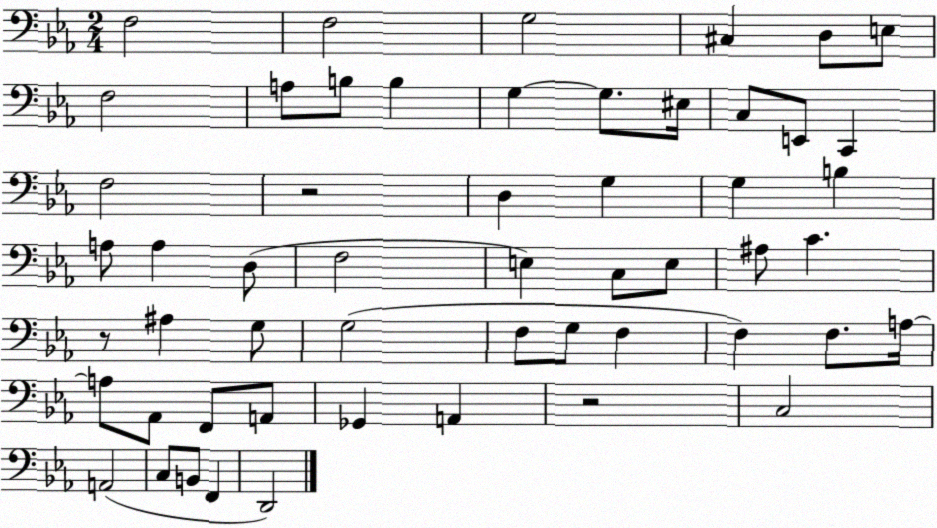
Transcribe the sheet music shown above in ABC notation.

X:1
T:
M:2/4
L:1/8
K:Eb clef=bass
F,4 | F,4 | G,4 | ^C,2 D, =E, |
F,4 | =A, =B, =B,2 | G,2- G,3/2 ^E,/2 | C, =E,, C,,2 |
F,4 | z4 | D,2 G,2 | G,2 =B,2 |
=A, =A,2 (D, | F,4 | =E,2) C, =E, | ^A, C3 |
z ^A,2 G, | (G,4 | F, G, F,2 | F,2) F,3/2 =A,/2- |
=A, _A,, F,, =A,, | _G,,2 =A,,2 | z4 | C,4 |
(=A,,4 | C, =B,, F,,2 | D,,4) |]